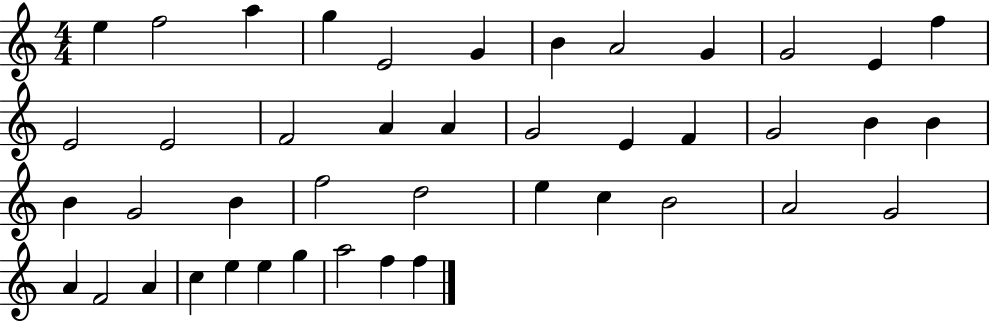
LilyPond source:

{
  \clef treble
  \numericTimeSignature
  \time 4/4
  \key c \major
  e''4 f''2 a''4 | g''4 e'2 g'4 | b'4 a'2 g'4 | g'2 e'4 f''4 | \break e'2 e'2 | f'2 a'4 a'4 | g'2 e'4 f'4 | g'2 b'4 b'4 | \break b'4 g'2 b'4 | f''2 d''2 | e''4 c''4 b'2 | a'2 g'2 | \break a'4 f'2 a'4 | c''4 e''4 e''4 g''4 | a''2 f''4 f''4 | \bar "|."
}